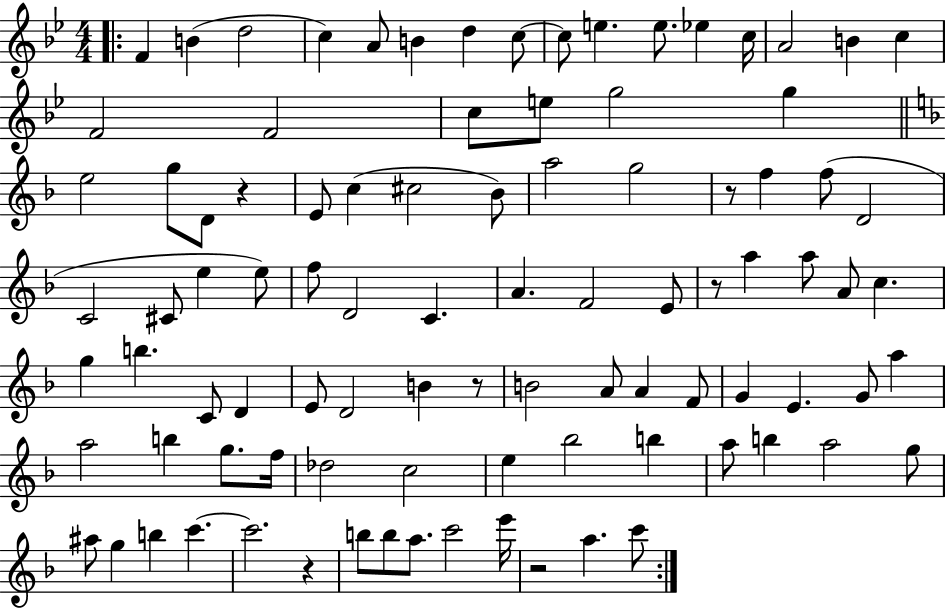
{
  \clef treble
  \numericTimeSignature
  \time 4/4
  \key bes \major
  \repeat volta 2 { \bar ".|:" f'4 b'4( d''2 | c''4) a'8 b'4 d''4 c''8~ | c''8 e''4. e''8. ees''4 c''16 | a'2 b'4 c''4 | \break f'2 f'2 | c''8 e''8 g''2 g''4 | \bar "||" \break \key d \minor e''2 g''8 d'8 r4 | e'8 c''4( cis''2 bes'8) | a''2 g''2 | r8 f''4 f''8( d'2 | \break c'2 cis'8 e''4 e''8) | f''8 d'2 c'4. | a'4. f'2 e'8 | r8 a''4 a''8 a'8 c''4. | \break g''4 b''4. c'8 d'4 | e'8 d'2 b'4 r8 | b'2 a'8 a'4 f'8 | g'4 e'4. g'8 a''4 | \break a''2 b''4 g''8. f''16 | des''2 c''2 | e''4 bes''2 b''4 | a''8 b''4 a''2 g''8 | \break ais''8 g''4 b''4 c'''4.~ | c'''2. r4 | b''8 b''8 a''8. c'''2 e'''16 | r2 a''4. c'''8 | \break }
}